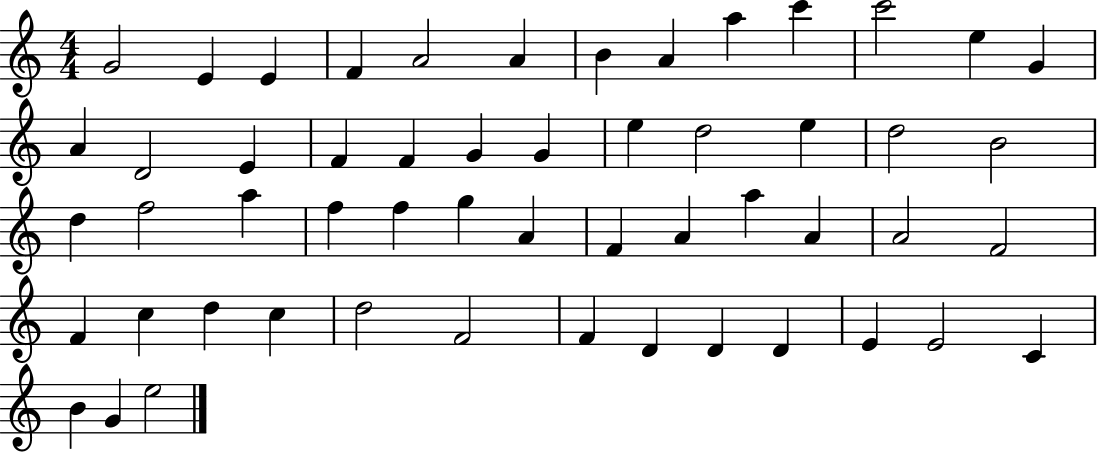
{
  \clef treble
  \numericTimeSignature
  \time 4/4
  \key c \major
  g'2 e'4 e'4 | f'4 a'2 a'4 | b'4 a'4 a''4 c'''4 | c'''2 e''4 g'4 | \break a'4 d'2 e'4 | f'4 f'4 g'4 g'4 | e''4 d''2 e''4 | d''2 b'2 | \break d''4 f''2 a''4 | f''4 f''4 g''4 a'4 | f'4 a'4 a''4 a'4 | a'2 f'2 | \break f'4 c''4 d''4 c''4 | d''2 f'2 | f'4 d'4 d'4 d'4 | e'4 e'2 c'4 | \break b'4 g'4 e''2 | \bar "|."
}